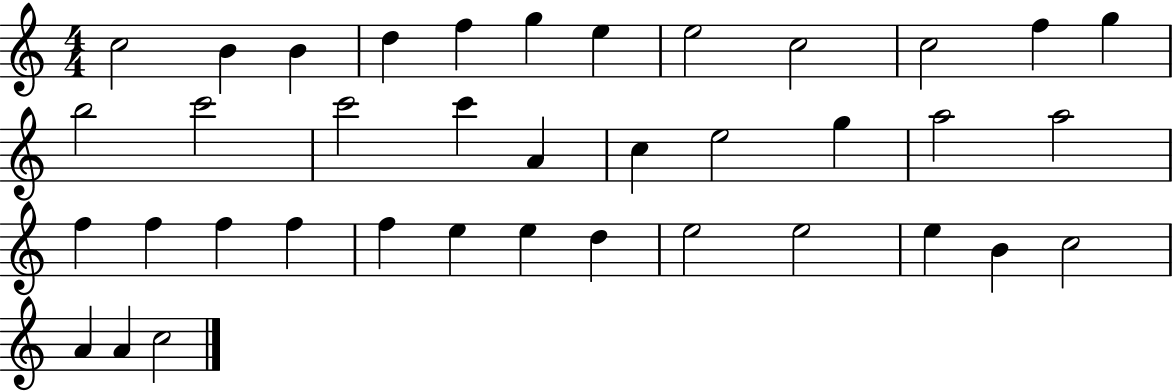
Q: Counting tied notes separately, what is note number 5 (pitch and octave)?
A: F5